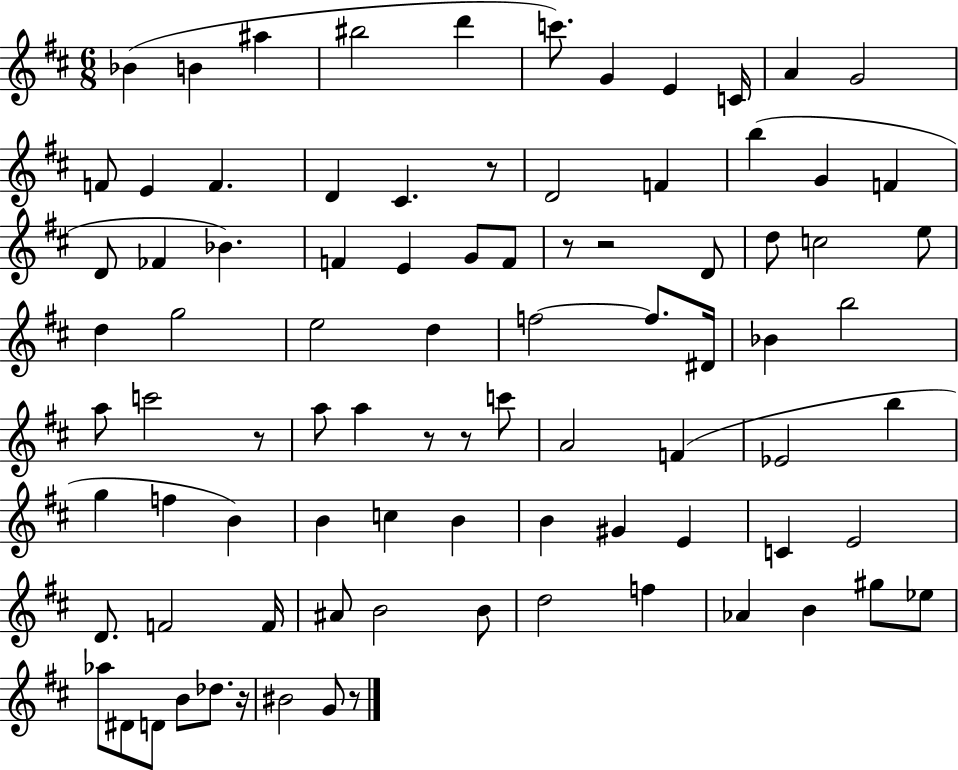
Bb4/q B4/q A#5/q B#5/h D6/q C6/e. G4/q E4/q C4/s A4/q G4/h F4/e E4/q F4/q. D4/q C#4/q. R/e D4/h F4/q B5/q G4/q F4/q D4/e Fb4/q Bb4/q. F4/q E4/q G4/e F4/e R/e R/h D4/e D5/e C5/h E5/e D5/q G5/h E5/h D5/q F5/h F5/e. D#4/s Bb4/q B5/h A5/e C6/h R/e A5/e A5/q R/e R/e C6/e A4/h F4/q Eb4/h B5/q G5/q F5/q B4/q B4/q C5/q B4/q B4/q G#4/q E4/q C4/q E4/h D4/e. F4/h F4/s A#4/e B4/h B4/e D5/h F5/q Ab4/q B4/q G#5/e Eb5/e Ab5/e D#4/e D4/e B4/e Db5/e. R/s B#4/h G4/e R/e